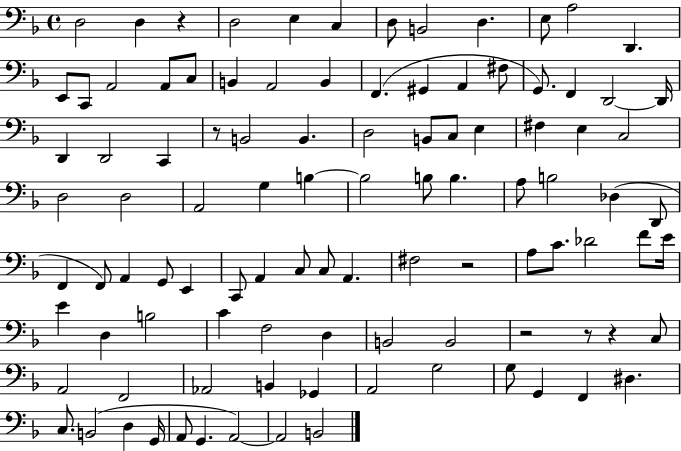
D3/h D3/q R/q D3/h E3/q C3/q D3/e B2/h D3/q. E3/e A3/h D2/q. E2/e C2/e A2/h A2/e C3/e B2/q A2/h B2/q F2/q. G#2/q A2/q F#3/e G2/e. F2/q D2/h D2/s D2/q D2/h C2/q R/e B2/h B2/q. D3/h B2/e C3/e E3/q F#3/q E3/q C3/h D3/h D3/h A2/h G3/q B3/q B3/h B3/e B3/q. A3/e B3/h Db3/q D2/e F2/q F2/e A2/q G2/e E2/q C2/e A2/q C3/e C3/e A2/q. F#3/h R/h A3/e C4/e. Db4/h F4/e E4/s E4/q D3/q B3/h C4/q F3/h D3/q B2/h B2/h R/h R/e R/q C3/e A2/h F2/h Ab2/h B2/q Gb2/q A2/h G3/h G3/e G2/q F2/q D#3/q. C3/e. B2/h D3/q G2/s A2/e G2/q. A2/h A2/h B2/h